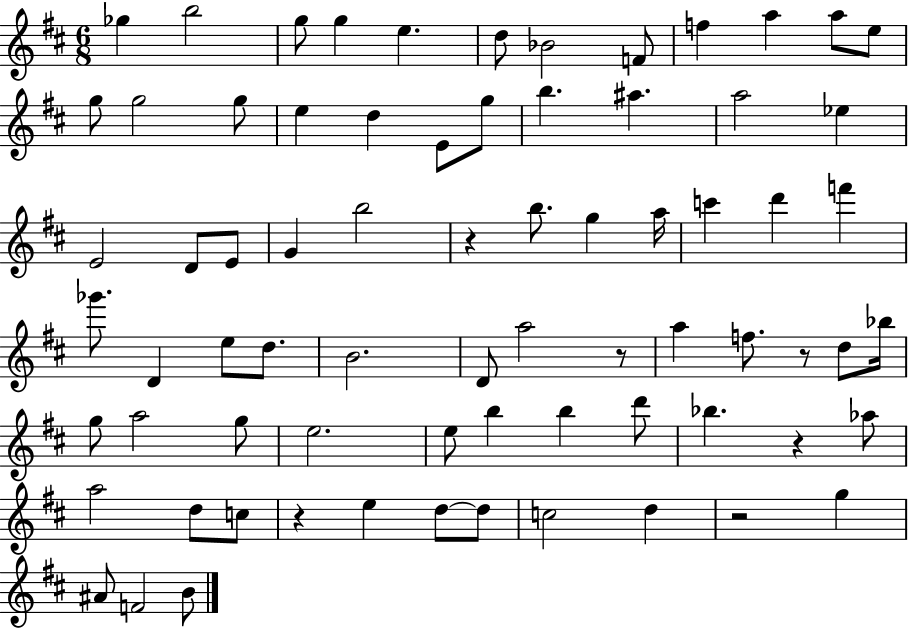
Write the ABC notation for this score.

X:1
T:
M:6/8
L:1/8
K:D
_g2 b4 | g g2 e3 | d _B4 =F | =f2 a2 a e |
g g4 g | e2 d2 E g | b3 ^a3 | a4 _e2 |
E4 D E | G2 b4 | z2 b3/2 g2 a/2 | =c'2 d'2 =f'2 |
_g'3/2 D2 e d3/2 | B6 | D a4 z | a2 =f3/2 z d _b/2 |
g a4 g | e6 | e b2 b2 d' | _b3 z2 _a |
a4 d =c | z2 e2 d- d | =c4 d2 | z4 g2 |
^A =F4 B |]